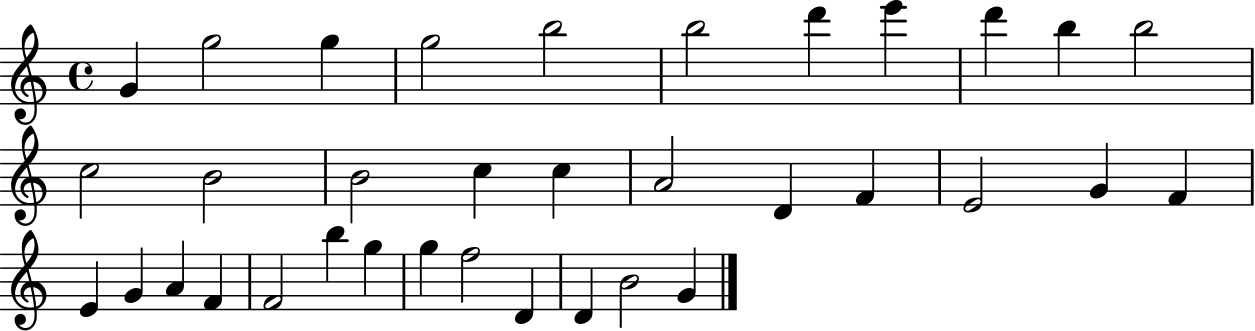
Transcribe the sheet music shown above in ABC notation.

X:1
T:
M:C
L:1/8
K:C
G2 g4 g2 | g4 b4 | b4 d'2 e'2 | d'2 b2 b4 |
c4 B4 | B4 c2 c2 | A4 D2 F2 | E4 G2 F2 |
E2 G2 A2 F2 | F4 b2 g2 | g2 f4 D2 | D2 B4 G2 |]